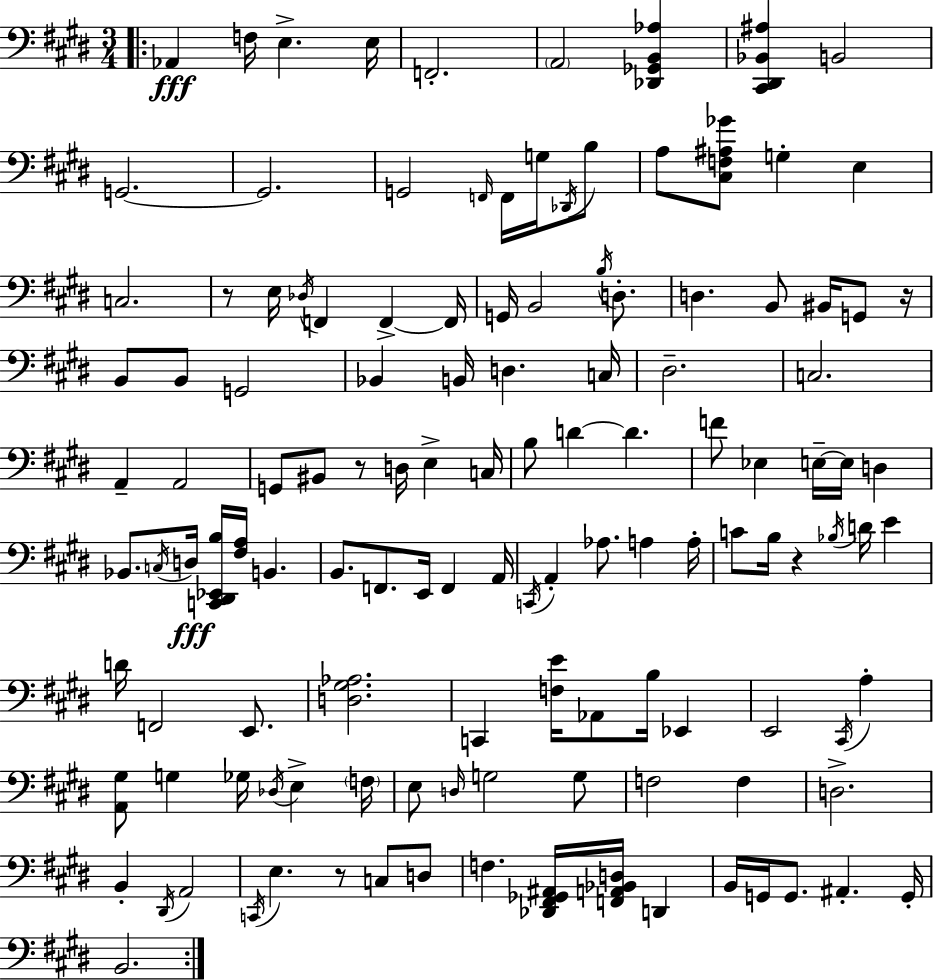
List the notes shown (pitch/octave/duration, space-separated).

Ab2/q F3/s E3/q. E3/s F2/h. A2/h [Db2,Gb2,B2,Ab3]/q [C#2,D#2,Bb2,A#3]/q B2/h G2/h. G2/h. G2/h {F2/s} F2/s G3/s {Db2/s} B3/e A3/e [C#3,F3,A#3,Gb4]/e G3/q E3/q C3/h. R/e E3/s {Db3/s} F2/q F2/q F2/s G2/s B2/h {B3/s} D3/e. D3/q. B2/e B#2/s G2/e R/s B2/e B2/e G2/h Bb2/q B2/s D3/q. C3/s D#3/h. C3/h. A2/q A2/h G2/e B#2/e R/e D3/s E3/q C3/s B3/e D4/q D4/q. F4/e Eb3/q E3/s E3/s D3/q Bb2/e. {C3/s} D3/s [C2,D#2,Eb2,B3]/s [F#3,A3]/s B2/q. B2/e. F2/e. E2/s F2/q A2/s {C2/s} A2/q Ab3/e. A3/q A3/s C4/e B3/s R/q {Bb3/s} D4/s E4/q D4/s F2/h E2/e. [D3,G#3,Ab3]/h. C2/q [F3,E4]/s Ab2/e B3/s Eb2/q E2/h {C#2/s} A3/q [A2,G#3]/e G3/q Gb3/s {Db3/s} E3/q F3/s E3/e {D3/s} G3/h G3/e F3/h F3/q D3/h. B2/q {D#2/s} A2/h {C2/s} E3/q. R/e C3/e D3/e F3/q. [Db2,F#2,Gb2,A#2]/s [F2,A2,Bb2,D3]/s D2/q B2/s G2/s G2/e. A#2/q. G2/s B2/h.